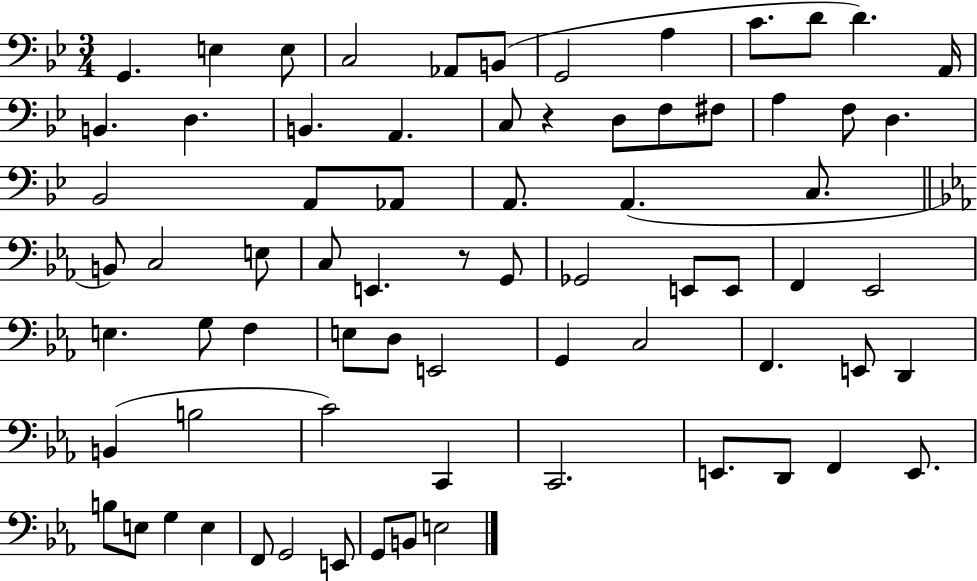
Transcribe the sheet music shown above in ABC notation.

X:1
T:
M:3/4
L:1/8
K:Bb clef=bass
G,,3 =E,2 =E, | C,4 _A,, (=B,, | G,,4 A,2 | C3/2 D D3) A,,/2 |
=B,,3 D,3 | =B,,3 A,,3 | C, z2 D, F, ^F, | A,2 F, D,3 |
B,,4 A,, _A,, | A,,3/2 (A,,3 C,3/2 ||
K:Eb clef=bass
=B,,) C,4 =E, | C, =E,,3 z G,, | _G,,4 =E,, =E,, | F,,2 E,,4 |
=E,3 G, F,2 | =E, D, =E,,4 | G,,2 C,4 | F,,3 =E,, D,,2 |
(=B,,2 =B,4 | C4) C,,2 | C,,6 | =E,,3/2 D,, F,,2 =E,,3/2 |
=B, =E, G,2 =E,2 | F,, G,,4 =E,, | G,, =B,, =E,4 |]